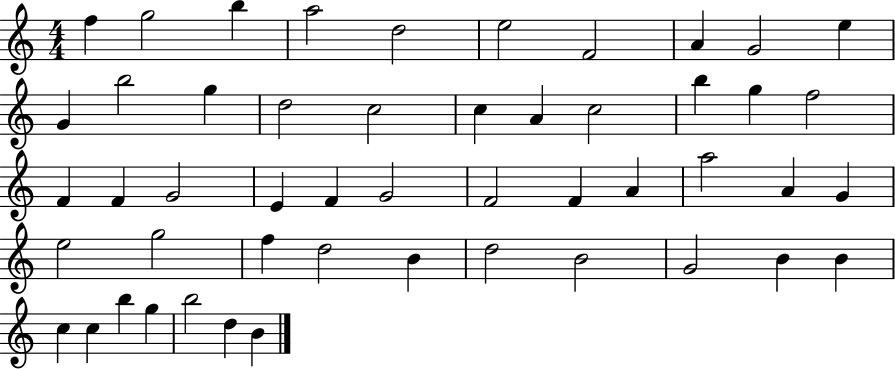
X:1
T:
M:4/4
L:1/8
K:C
f2 g4 b2 | a4 d4 | e4 F4 | A2 G4 e2 |
G2 b4 g2 | d4 c4 | c2 A2 c4 | b2 g2 f4 |
F2 F2 G4 | E2 F2 G4 | F4 F2 A2 | a4 A2 G2 |
e4 g4 | f2 d4 B2 | d4 B4 | G4 B2 B2 |
c2 c2 b2 g2 | b4 d2 B2 |]